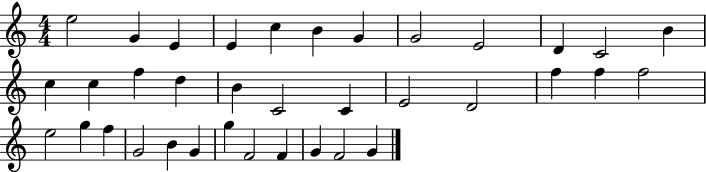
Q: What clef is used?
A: treble